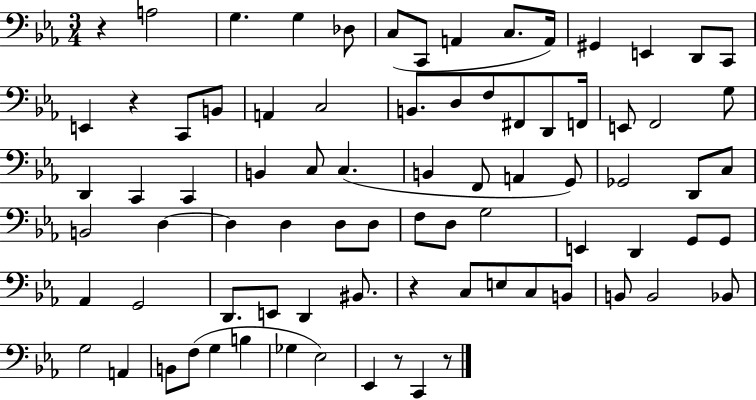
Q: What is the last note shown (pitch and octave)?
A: C2